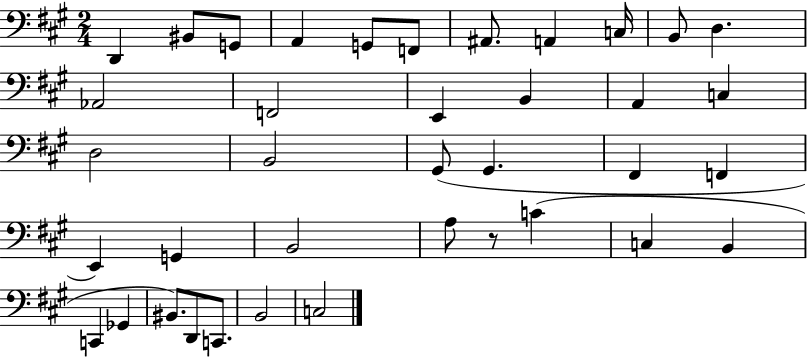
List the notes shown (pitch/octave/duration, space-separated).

D2/q B#2/e G2/e A2/q G2/e F2/e A#2/e. A2/q C3/s B2/e D3/q. Ab2/h F2/h E2/q B2/q A2/q C3/q D3/h B2/h G#2/e G#2/q. F#2/q F2/q E2/q G2/q B2/h A3/e R/e C4/q C3/q B2/q C2/q Gb2/q B#2/e. D2/e C2/e. B2/h C3/h